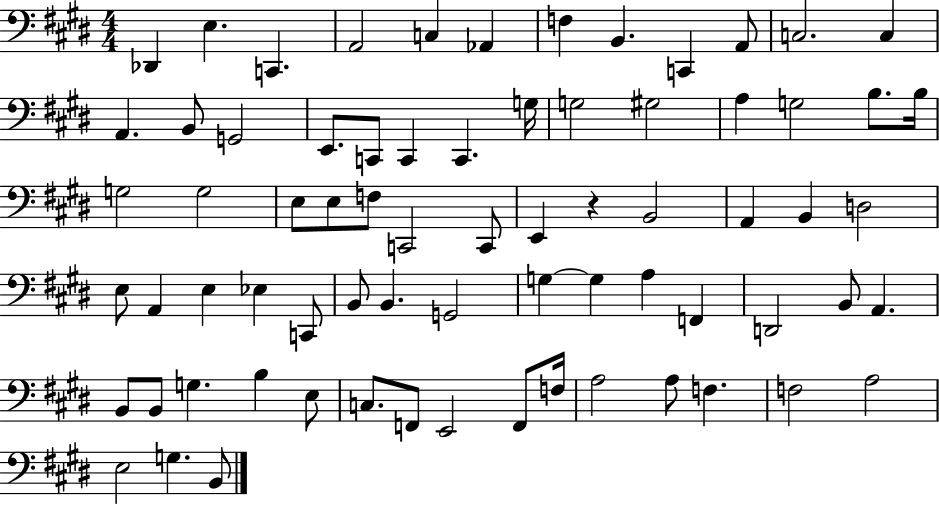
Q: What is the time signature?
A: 4/4